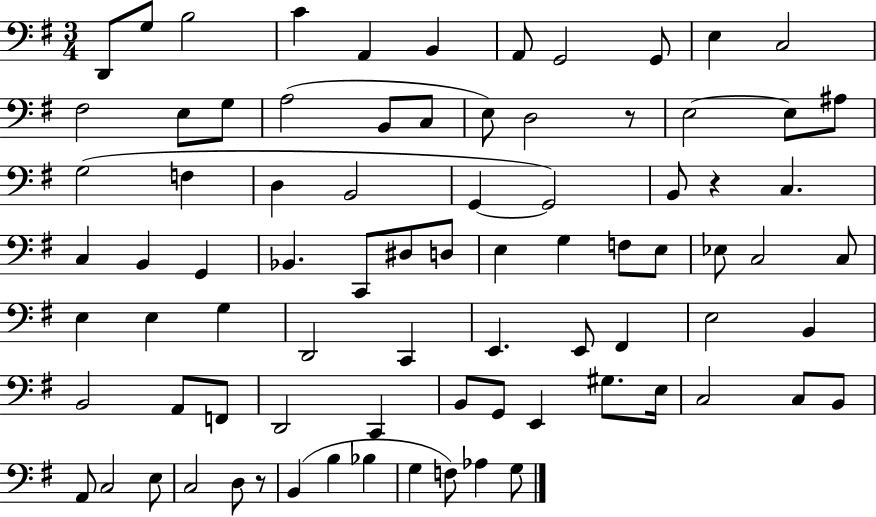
X:1
T:
M:3/4
L:1/8
K:G clef=bass
D,, G, B,4 | C2 A,,2 B,,2 | A,, G,,4 G,, | E,2 C,4 |
F,4 E, G, | (A,4 B,, C, | E,) D,4 z | E,4- E, ^A, |
(G,4 =F,2 | D,2 B,,4 | G,,2- G,,4) | B,, z2 C,3 |
C,2 B,,2 G,,2 | _B,,3 C,, ^D, =D, | E,2 G,2 =F, E, | _E, C,4 C, |
E,2 E,2 G,2 | D,,4 C,,2 | E,,3 E,, F,,2 | E,4 B,,2 |
B,,4 A,, =F,, | D,,4 C,,2 | B,, G,, E,,2 ^G,3/2 E,/2 | C,4 C, B,, |
A,, C,4 E, | C,4 D, z | (B,,2 B,2 _B,2 | G,2 =F,) _A,2 G, |]